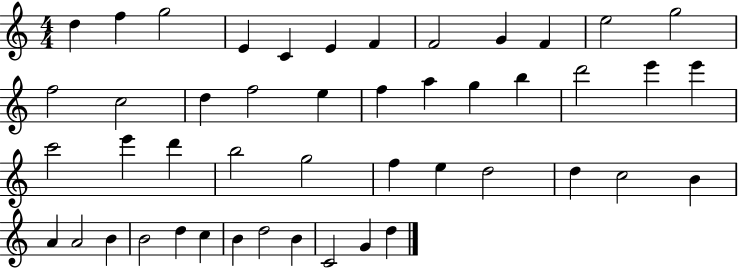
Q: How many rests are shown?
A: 0